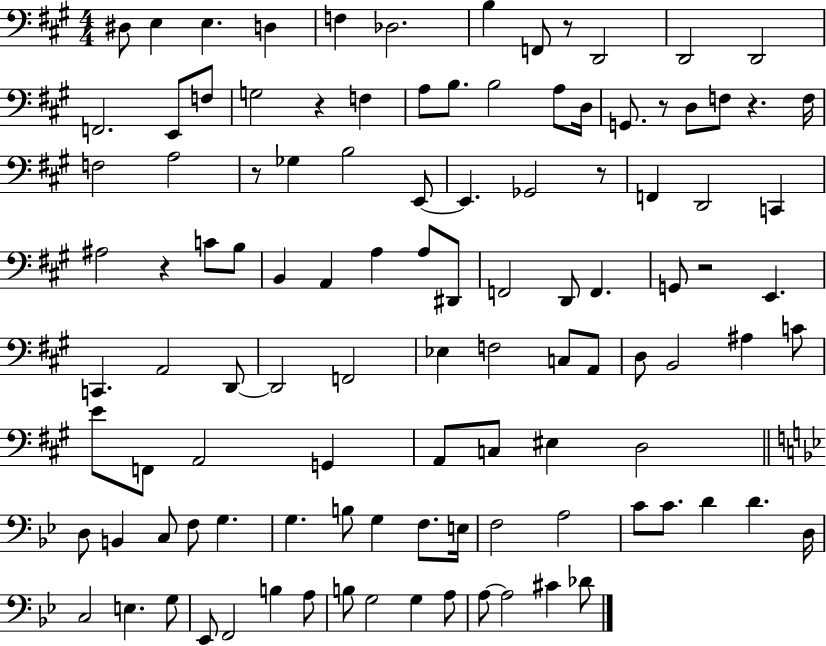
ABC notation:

X:1
T:
M:4/4
L:1/8
K:A clef=bass
^D, E,2 E,3 =D,2 | =F,2 _D,6 | B,2 =F,, z D,,4 | D,,4 D,,4 |
=F,,6 E,, =F, | =G,4 z2 =F,2 | A, B,3/2 B,4 A, D,/2 | =G,,3/2 z D, =F, z3 =F,/2 |
=F,4 A,4 | z _G,2 B,4 E,,- | E,,3 _G,,4 z | =F,,2 D,,4 =C,,2 |
^A,4 z2 =C B, | B,,2 A,,2 A,2 A, ^D,, | =F,,4 D,, =F,,3 | =G,, z4 E,,3 |
=C,,3 A,,4 D,,- | D,,4 =F,,4 | _E,2 =F,4 =C, A,, | D, B,,4 ^A,2 =C |
E =F,, A,,4 =G,,2 | A,, =C, ^E,2 D,4 ||
K:Gm clef=bass
D, =B,,2 C, F, G,3 | G,3 =B, G,2 F,3/2 =E,/2 | F,4 A,4 | C C3/2 D2 D3 D,/2 |
C,4 =E,3 G, | E,, F,,4 =B,2 A, | =B, G,4 G,2 A, | A,- A,4 ^C2 _D |]